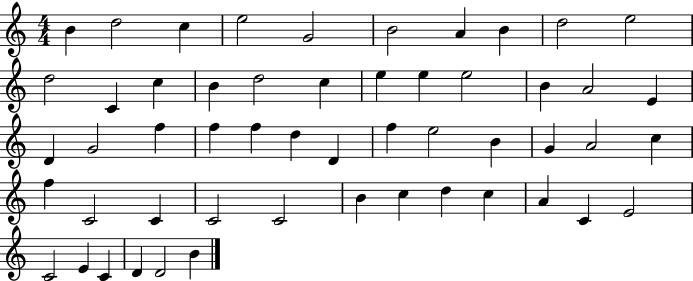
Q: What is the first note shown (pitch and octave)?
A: B4